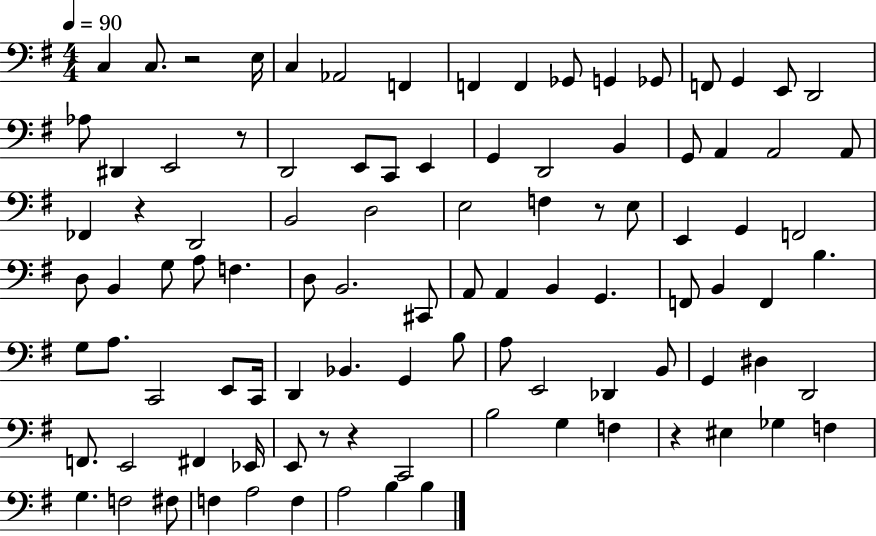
C3/q C3/e. R/h E3/s C3/q Ab2/h F2/q F2/q F2/q Gb2/e G2/q Gb2/e F2/e G2/q E2/e D2/h Ab3/e D#2/q E2/h R/e D2/h E2/e C2/e E2/q G2/q D2/h B2/q G2/e A2/q A2/h A2/e Fb2/q R/q D2/h B2/h D3/h E3/h F3/q R/e E3/e E2/q G2/q F2/h D3/e B2/q G3/e A3/e F3/q. D3/e B2/h. C#2/e A2/e A2/q B2/q G2/q. F2/e B2/q F2/q B3/q. G3/e A3/e. C2/h E2/e C2/s D2/q Bb2/q. G2/q B3/e A3/e E2/h Db2/q B2/e G2/q D#3/q D2/h F2/e. E2/h F#2/q Eb2/s E2/e R/e R/q C2/h B3/h G3/q F3/q R/q E#3/q Gb3/q F3/q G3/q. F3/h F#3/e F3/q A3/h F3/q A3/h B3/q B3/q